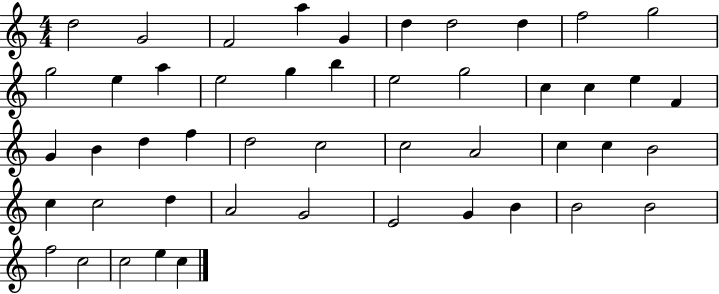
{
  \clef treble
  \numericTimeSignature
  \time 4/4
  \key c \major
  d''2 g'2 | f'2 a''4 g'4 | d''4 d''2 d''4 | f''2 g''2 | \break g''2 e''4 a''4 | e''2 g''4 b''4 | e''2 g''2 | c''4 c''4 e''4 f'4 | \break g'4 b'4 d''4 f''4 | d''2 c''2 | c''2 a'2 | c''4 c''4 b'2 | \break c''4 c''2 d''4 | a'2 g'2 | e'2 g'4 b'4 | b'2 b'2 | \break f''2 c''2 | c''2 e''4 c''4 | \bar "|."
}